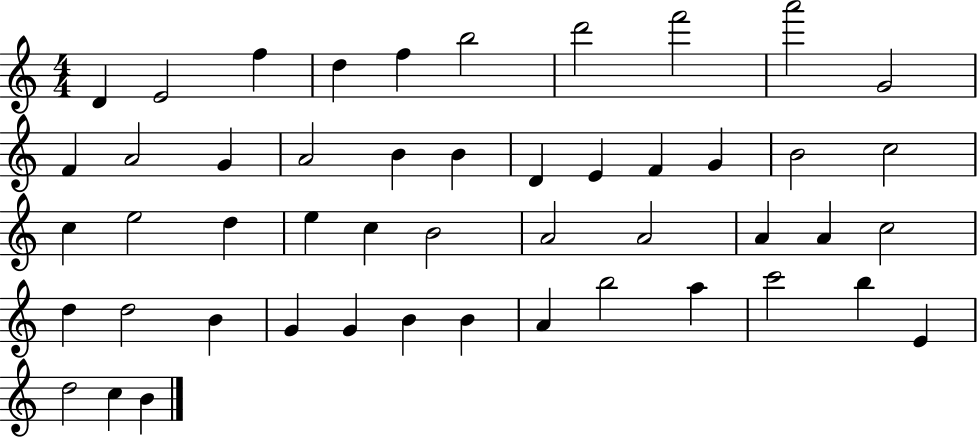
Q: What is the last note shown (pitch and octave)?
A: B4